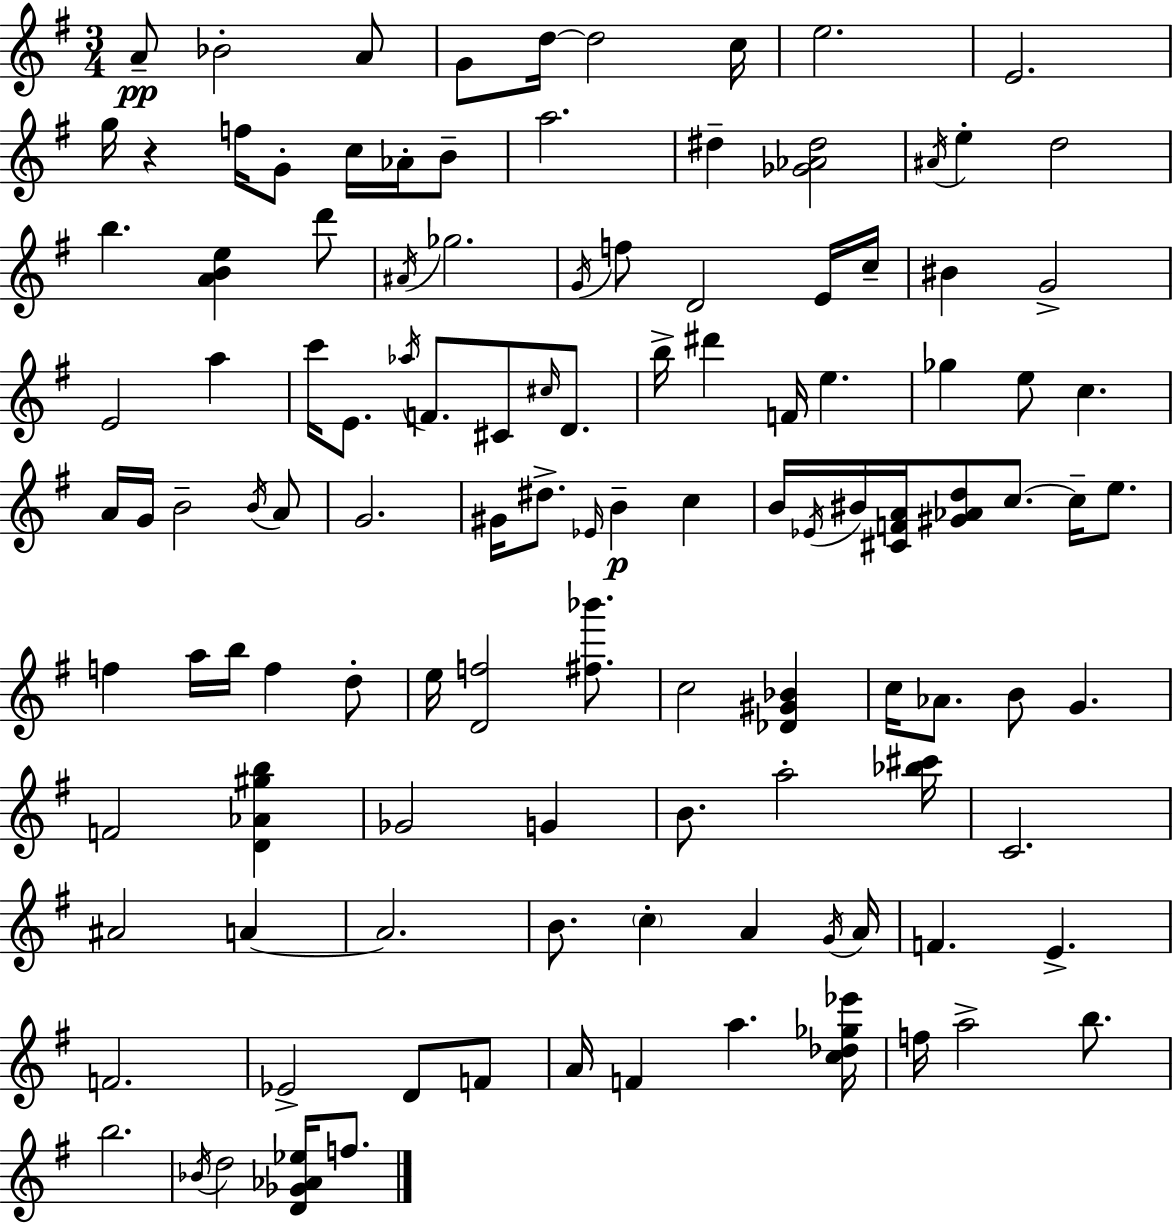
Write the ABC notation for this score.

X:1
T:
M:3/4
L:1/8
K:G
!pp!!tenuto!A ._B4 A | G d/2- d4 c/2 | e6 | E6 |
g/2 z2 =f/2 .G c/2 ._A/2 !tenuto!B | a6 | !tenuto!^d2 [_G_A^d]4 | {/^A/2} .e2 d4 |
b3 [ABe]2 d' | {/^A/2} _g6 | {/G/2} =f D4 E/2 !tenuto!c/2 | ^B2 !accent!G4 |
E4 a2 | c'/2 E3/2 {/_a/2} =F3/2 ^C {^c/2} D3/2 | !accent!b/2 ^d'2 =F/2 e3 | _g2 e c3 |
A/2 G/2 !tenuto!B4 {/B/2} A | G6 | ^G/2 !accent!^d3/2 {_E/2} !p!!tenuto!B2 c2 | B/2 {/_E/2} ^B/2 [^C=FA]/2 [^G_Ad] =c3/2- !tenuto!=c/2 =e3/2 |
=f2 a/2 b/2 =f2 .d | e/2 [D=f]4 [^f_b']3/2 | c4 [_D^G_B]2 | c/2 _A3/2 B G3 |
=F4 [D_A^gb]2 | _G4 =G2 | B3/2 .a4 [_b^c']/2 | C6 |
^A4 =A2- | A6 | B3/2 .c2 A2 {/G/2} A/2 | =F3 !accent!E3 |
=F6 | !accent!_E4 D =F | A/2 =F2 a3 [c_d_g_e']/2 | =f/2 !accent!a4 b3/2 |
b6 | {/_B/2} d4 [D_G_A_e]/2 =f3/2 |]